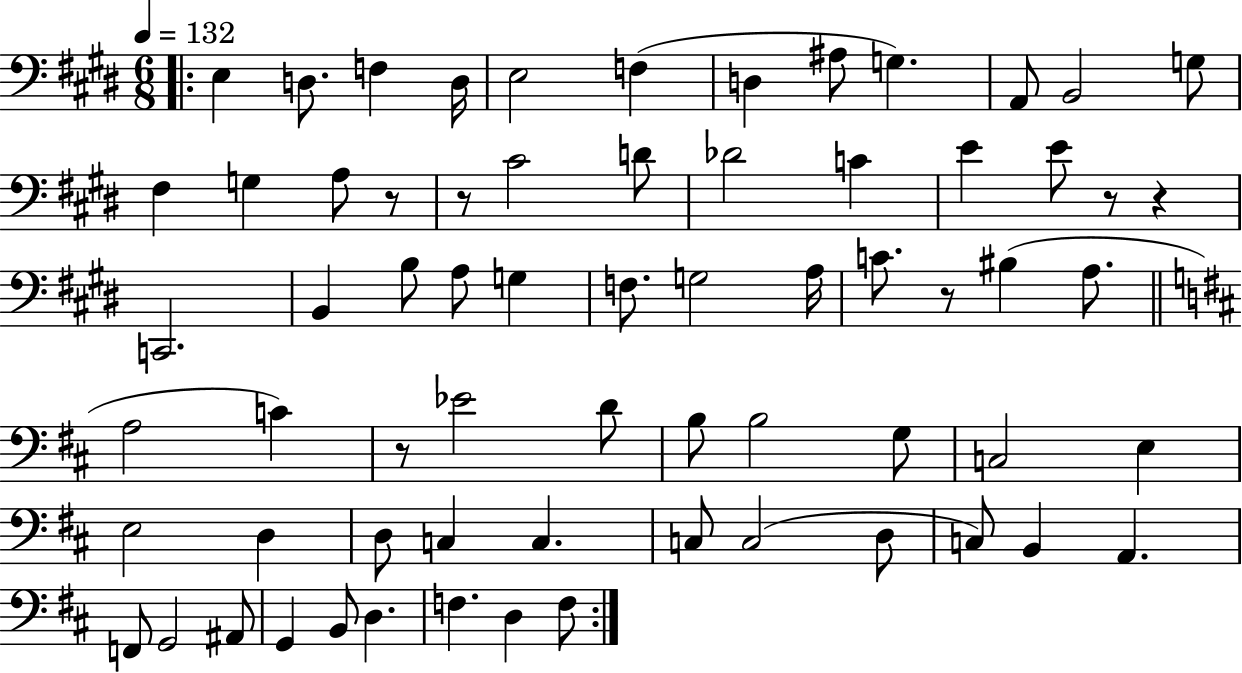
{
  \clef bass
  \numericTimeSignature
  \time 6/8
  \key e \major
  \tempo 4 = 132
  \repeat volta 2 { \bar ".|:" e4 d8. f4 d16 | e2 f4( | d4 ais8 g4.) | a,8 b,2 g8 | \break fis4 g4 a8 r8 | r8 cis'2 d'8 | des'2 c'4 | e'4 e'8 r8 r4 | \break c,2. | b,4 b8 a8 g4 | f8. g2 a16 | c'8. r8 bis4( a8. | \break \bar "||" \break \key d \major a2 c'4) | r8 ees'2 d'8 | b8 b2 g8 | c2 e4 | \break e2 d4 | d8 c4 c4. | c8 c2( d8 | c8) b,4 a,4. | \break f,8 g,2 ais,8 | g,4 b,8 d4. | f4. d4 f8 | }
}